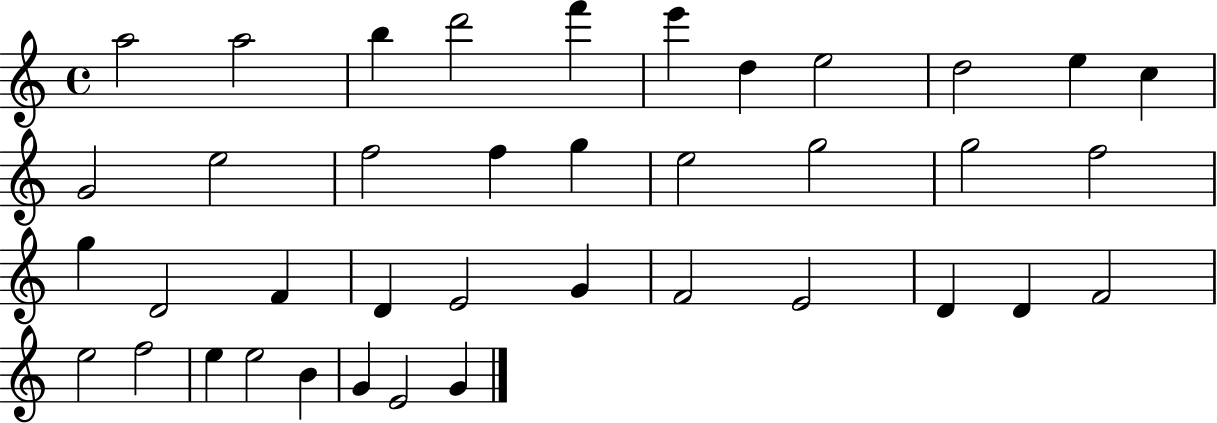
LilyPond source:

{
  \clef treble
  \time 4/4
  \defaultTimeSignature
  \key c \major
  a''2 a''2 | b''4 d'''2 f'''4 | e'''4 d''4 e''2 | d''2 e''4 c''4 | \break g'2 e''2 | f''2 f''4 g''4 | e''2 g''2 | g''2 f''2 | \break g''4 d'2 f'4 | d'4 e'2 g'4 | f'2 e'2 | d'4 d'4 f'2 | \break e''2 f''2 | e''4 e''2 b'4 | g'4 e'2 g'4 | \bar "|."
}